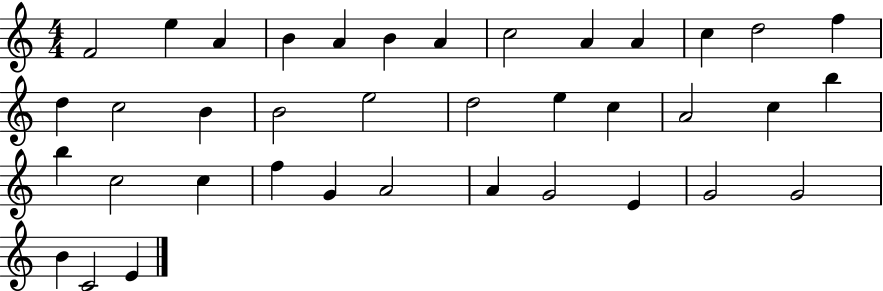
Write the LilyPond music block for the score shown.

{
  \clef treble
  \numericTimeSignature
  \time 4/4
  \key c \major
  f'2 e''4 a'4 | b'4 a'4 b'4 a'4 | c''2 a'4 a'4 | c''4 d''2 f''4 | \break d''4 c''2 b'4 | b'2 e''2 | d''2 e''4 c''4 | a'2 c''4 b''4 | \break b''4 c''2 c''4 | f''4 g'4 a'2 | a'4 g'2 e'4 | g'2 g'2 | \break b'4 c'2 e'4 | \bar "|."
}